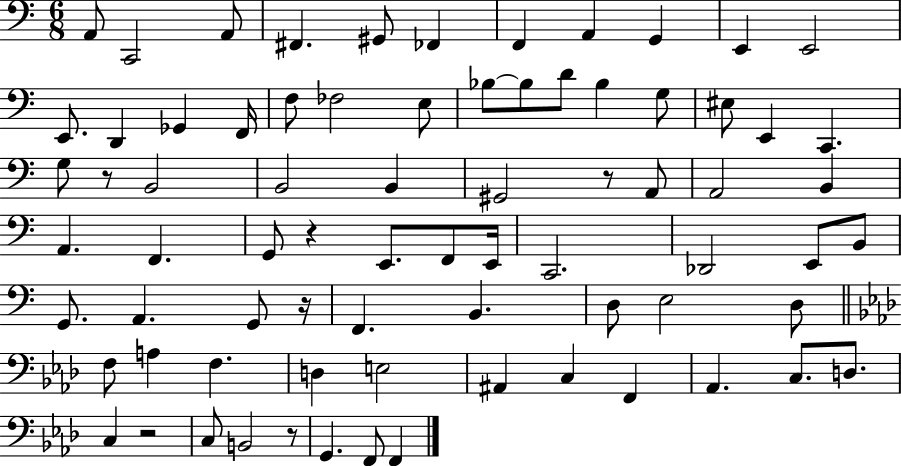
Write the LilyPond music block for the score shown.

{
  \clef bass
  \numericTimeSignature
  \time 6/8
  \key c \major
  a,8 c,2 a,8 | fis,4. gis,8 fes,4 | f,4 a,4 g,4 | e,4 e,2 | \break e,8. d,4 ges,4 f,16 | f8 fes2 e8 | bes8~ bes8 d'8 bes4 g8 | eis8 e,4 c,4. | \break g8 r8 b,2 | b,2 b,4 | gis,2 r8 a,8 | a,2 b,4 | \break a,4. f,4. | g,8 r4 e,8. f,8 e,16 | c,2. | des,2 e,8 b,8 | \break g,8. a,4. g,8 r16 | f,4. b,4. | d8 e2 d8 | \bar "||" \break \key f \minor f8 a4 f4. | d4 e2 | ais,4 c4 f,4 | aes,4. c8. d8. | \break c4 r2 | c8 b,2 r8 | g,4. f,8 f,4 | \bar "|."
}